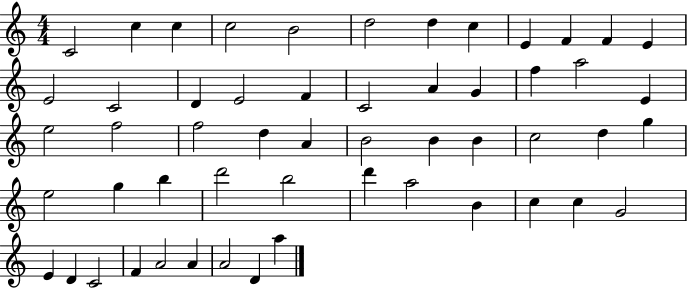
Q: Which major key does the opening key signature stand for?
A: C major